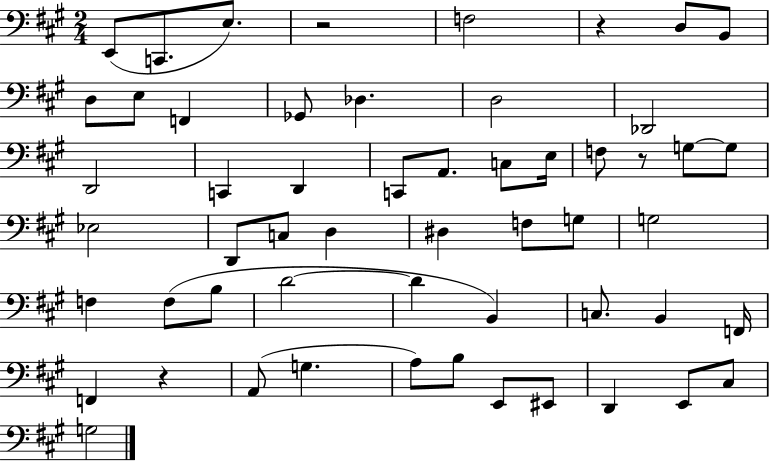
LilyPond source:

{
  \clef bass
  \numericTimeSignature
  \time 2/4
  \key a \major
  e,8( c,8. e8.) | r2 | f2 | r4 d8 b,8 | \break d8 e8 f,4 | ges,8 des4. | d2 | des,2 | \break d,2 | c,4 d,4 | c,8 a,8. c8 e16 | f8 r8 g8~ g8 | \break ees2 | d,8 c8 d4 | dis4 f8 g8 | g2 | \break f4 f8( b8 | d'2~ | d'4 b,4) | c8. b,4 f,16 | \break f,4 r4 | a,8( g4. | a8) b8 e,8 eis,8 | d,4 e,8 cis8 | \break g2 | \bar "|."
}